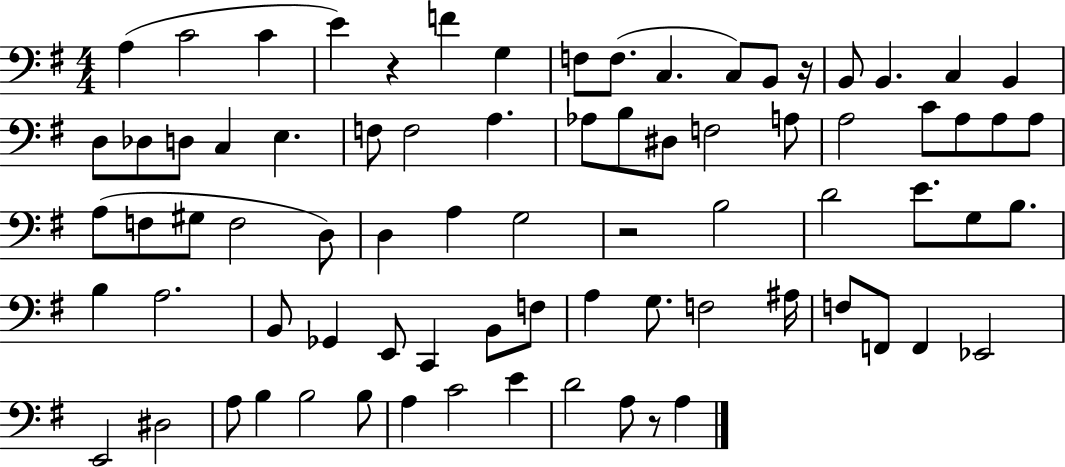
X:1
T:
M:4/4
L:1/8
K:G clef=bass
(A,2 C4 C2 | E2) z2 =F2 G,2 | =F, (=F,3/2 C,3 C,) B,, z/2 | B,, B,,3 C,2 B,,2 |
D, _D, =D, C,2 E,3 | =F, =F,4 A,3 | _A, B, ^D, =F,4 =A, | A,4 C A, A, A, |
(A, =F, ^G, =F,4 D,) | D,2 A,2 G,4 | z4 B,4 | D4 E3/2 G, B,3/2 |
B,2 A,6 | B,, _G,,2 E,, C,,2 B,, =F, | A,2 G,3/2 =F,4 ^A,/2 | =F, =F,, =F,,2 _E,,4 |
E,,4 ^D,4 | A, B,2 B,4 B, | A,2 C4 E2 | D4 A, z A,2 |]